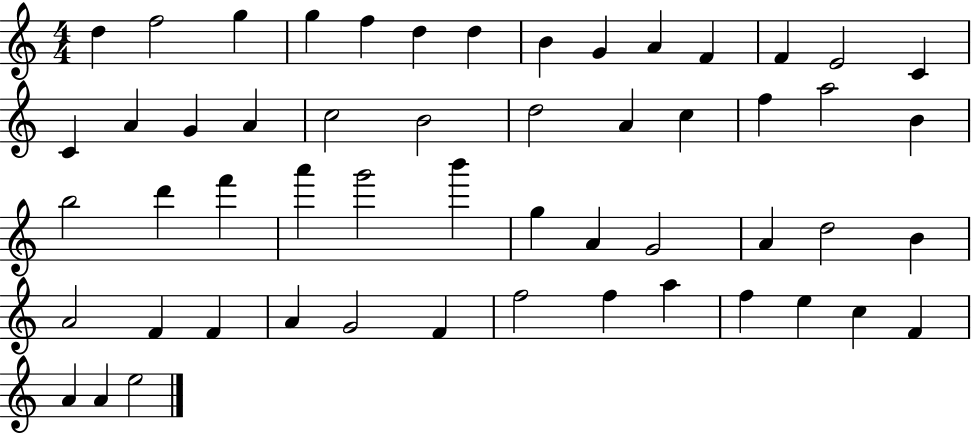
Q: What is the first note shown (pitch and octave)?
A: D5